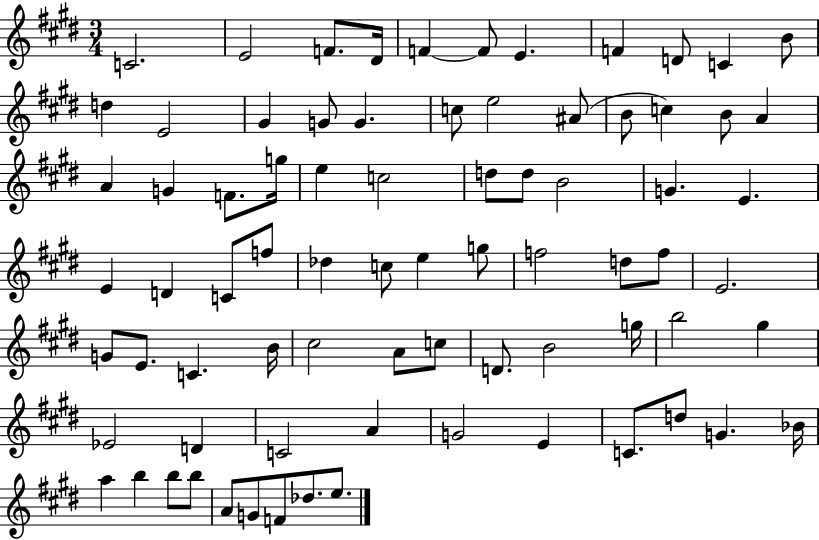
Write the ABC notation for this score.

X:1
T:
M:3/4
L:1/8
K:E
=C6 | E4 =F3/2 D/2 | =F2- =F E3 | =F2 =D =C2 B |
=d2 E4 | G2 =G =G3 | =c e4 (^A | B =c2) B A2 |
A2 =G2 =F3/2 =g/2 | e2 =c4 | =d =d B4 | =G3 E3 |
E2 =D2 =C =f | _d2 =c e2 =g | =f4 =d =f | E6 |
=G E3/2 =C3 B/2 | c4 A =c | =D3/2 B4 =g/2 | b4 g2 |
_E4 =D2 | =C4 A2 | =G4 E2 | =C3/2 =d =G3 _B/2 |
a2 b2 b b | A =G =F _d3/2 e3/2 |]